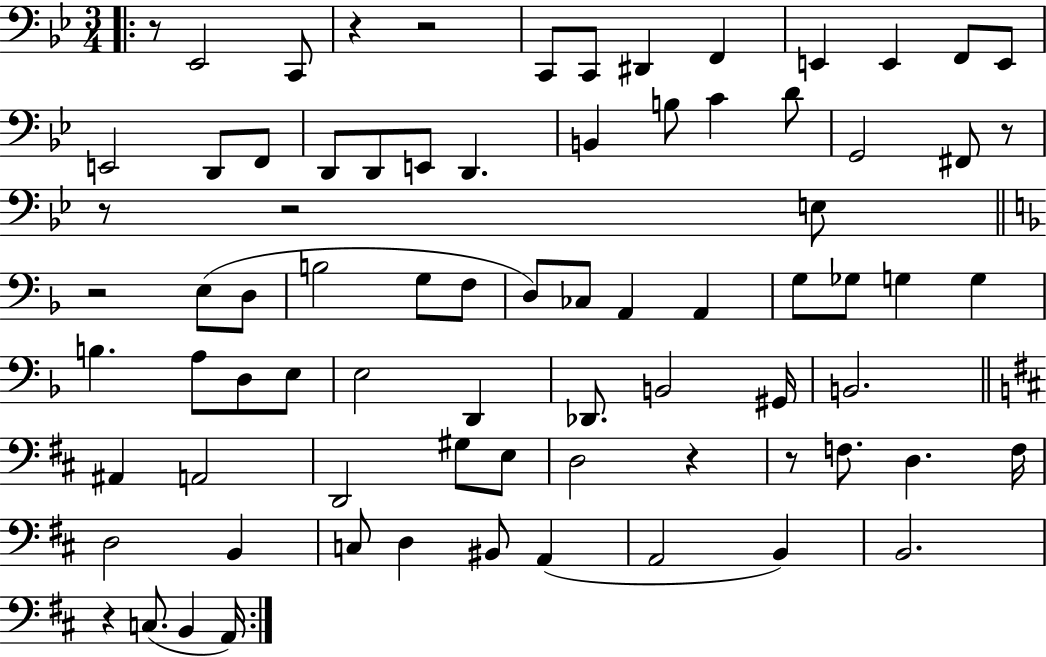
{
  \clef bass
  \numericTimeSignature
  \time 3/4
  \key bes \major
  \repeat volta 2 { \bar ".|:" r8 ees,2 c,8 | r4 r2 | c,8 c,8 dis,4 f,4 | e,4 e,4 f,8 e,8 | \break e,2 d,8 f,8 | d,8 d,8 e,8 d,4. | b,4 b8 c'4 d'8 | g,2 fis,8 r8 | \break r8 r2 e8 | \bar "||" \break \key f \major r2 e8( d8 | b2 g8 f8 | d8) ces8 a,4 a,4 | g8 ges8 g4 g4 | \break b4. a8 d8 e8 | e2 d,4 | des,8. b,2 gis,16 | b,2. | \break \bar "||" \break \key d \major ais,4 a,2 | d,2 gis8 e8 | d2 r4 | r8 f8. d4. f16 | \break d2 b,4 | c8 d4 bis,8 a,4( | a,2 b,4) | b,2. | \break r4 c8.( b,4 a,16) | }
}